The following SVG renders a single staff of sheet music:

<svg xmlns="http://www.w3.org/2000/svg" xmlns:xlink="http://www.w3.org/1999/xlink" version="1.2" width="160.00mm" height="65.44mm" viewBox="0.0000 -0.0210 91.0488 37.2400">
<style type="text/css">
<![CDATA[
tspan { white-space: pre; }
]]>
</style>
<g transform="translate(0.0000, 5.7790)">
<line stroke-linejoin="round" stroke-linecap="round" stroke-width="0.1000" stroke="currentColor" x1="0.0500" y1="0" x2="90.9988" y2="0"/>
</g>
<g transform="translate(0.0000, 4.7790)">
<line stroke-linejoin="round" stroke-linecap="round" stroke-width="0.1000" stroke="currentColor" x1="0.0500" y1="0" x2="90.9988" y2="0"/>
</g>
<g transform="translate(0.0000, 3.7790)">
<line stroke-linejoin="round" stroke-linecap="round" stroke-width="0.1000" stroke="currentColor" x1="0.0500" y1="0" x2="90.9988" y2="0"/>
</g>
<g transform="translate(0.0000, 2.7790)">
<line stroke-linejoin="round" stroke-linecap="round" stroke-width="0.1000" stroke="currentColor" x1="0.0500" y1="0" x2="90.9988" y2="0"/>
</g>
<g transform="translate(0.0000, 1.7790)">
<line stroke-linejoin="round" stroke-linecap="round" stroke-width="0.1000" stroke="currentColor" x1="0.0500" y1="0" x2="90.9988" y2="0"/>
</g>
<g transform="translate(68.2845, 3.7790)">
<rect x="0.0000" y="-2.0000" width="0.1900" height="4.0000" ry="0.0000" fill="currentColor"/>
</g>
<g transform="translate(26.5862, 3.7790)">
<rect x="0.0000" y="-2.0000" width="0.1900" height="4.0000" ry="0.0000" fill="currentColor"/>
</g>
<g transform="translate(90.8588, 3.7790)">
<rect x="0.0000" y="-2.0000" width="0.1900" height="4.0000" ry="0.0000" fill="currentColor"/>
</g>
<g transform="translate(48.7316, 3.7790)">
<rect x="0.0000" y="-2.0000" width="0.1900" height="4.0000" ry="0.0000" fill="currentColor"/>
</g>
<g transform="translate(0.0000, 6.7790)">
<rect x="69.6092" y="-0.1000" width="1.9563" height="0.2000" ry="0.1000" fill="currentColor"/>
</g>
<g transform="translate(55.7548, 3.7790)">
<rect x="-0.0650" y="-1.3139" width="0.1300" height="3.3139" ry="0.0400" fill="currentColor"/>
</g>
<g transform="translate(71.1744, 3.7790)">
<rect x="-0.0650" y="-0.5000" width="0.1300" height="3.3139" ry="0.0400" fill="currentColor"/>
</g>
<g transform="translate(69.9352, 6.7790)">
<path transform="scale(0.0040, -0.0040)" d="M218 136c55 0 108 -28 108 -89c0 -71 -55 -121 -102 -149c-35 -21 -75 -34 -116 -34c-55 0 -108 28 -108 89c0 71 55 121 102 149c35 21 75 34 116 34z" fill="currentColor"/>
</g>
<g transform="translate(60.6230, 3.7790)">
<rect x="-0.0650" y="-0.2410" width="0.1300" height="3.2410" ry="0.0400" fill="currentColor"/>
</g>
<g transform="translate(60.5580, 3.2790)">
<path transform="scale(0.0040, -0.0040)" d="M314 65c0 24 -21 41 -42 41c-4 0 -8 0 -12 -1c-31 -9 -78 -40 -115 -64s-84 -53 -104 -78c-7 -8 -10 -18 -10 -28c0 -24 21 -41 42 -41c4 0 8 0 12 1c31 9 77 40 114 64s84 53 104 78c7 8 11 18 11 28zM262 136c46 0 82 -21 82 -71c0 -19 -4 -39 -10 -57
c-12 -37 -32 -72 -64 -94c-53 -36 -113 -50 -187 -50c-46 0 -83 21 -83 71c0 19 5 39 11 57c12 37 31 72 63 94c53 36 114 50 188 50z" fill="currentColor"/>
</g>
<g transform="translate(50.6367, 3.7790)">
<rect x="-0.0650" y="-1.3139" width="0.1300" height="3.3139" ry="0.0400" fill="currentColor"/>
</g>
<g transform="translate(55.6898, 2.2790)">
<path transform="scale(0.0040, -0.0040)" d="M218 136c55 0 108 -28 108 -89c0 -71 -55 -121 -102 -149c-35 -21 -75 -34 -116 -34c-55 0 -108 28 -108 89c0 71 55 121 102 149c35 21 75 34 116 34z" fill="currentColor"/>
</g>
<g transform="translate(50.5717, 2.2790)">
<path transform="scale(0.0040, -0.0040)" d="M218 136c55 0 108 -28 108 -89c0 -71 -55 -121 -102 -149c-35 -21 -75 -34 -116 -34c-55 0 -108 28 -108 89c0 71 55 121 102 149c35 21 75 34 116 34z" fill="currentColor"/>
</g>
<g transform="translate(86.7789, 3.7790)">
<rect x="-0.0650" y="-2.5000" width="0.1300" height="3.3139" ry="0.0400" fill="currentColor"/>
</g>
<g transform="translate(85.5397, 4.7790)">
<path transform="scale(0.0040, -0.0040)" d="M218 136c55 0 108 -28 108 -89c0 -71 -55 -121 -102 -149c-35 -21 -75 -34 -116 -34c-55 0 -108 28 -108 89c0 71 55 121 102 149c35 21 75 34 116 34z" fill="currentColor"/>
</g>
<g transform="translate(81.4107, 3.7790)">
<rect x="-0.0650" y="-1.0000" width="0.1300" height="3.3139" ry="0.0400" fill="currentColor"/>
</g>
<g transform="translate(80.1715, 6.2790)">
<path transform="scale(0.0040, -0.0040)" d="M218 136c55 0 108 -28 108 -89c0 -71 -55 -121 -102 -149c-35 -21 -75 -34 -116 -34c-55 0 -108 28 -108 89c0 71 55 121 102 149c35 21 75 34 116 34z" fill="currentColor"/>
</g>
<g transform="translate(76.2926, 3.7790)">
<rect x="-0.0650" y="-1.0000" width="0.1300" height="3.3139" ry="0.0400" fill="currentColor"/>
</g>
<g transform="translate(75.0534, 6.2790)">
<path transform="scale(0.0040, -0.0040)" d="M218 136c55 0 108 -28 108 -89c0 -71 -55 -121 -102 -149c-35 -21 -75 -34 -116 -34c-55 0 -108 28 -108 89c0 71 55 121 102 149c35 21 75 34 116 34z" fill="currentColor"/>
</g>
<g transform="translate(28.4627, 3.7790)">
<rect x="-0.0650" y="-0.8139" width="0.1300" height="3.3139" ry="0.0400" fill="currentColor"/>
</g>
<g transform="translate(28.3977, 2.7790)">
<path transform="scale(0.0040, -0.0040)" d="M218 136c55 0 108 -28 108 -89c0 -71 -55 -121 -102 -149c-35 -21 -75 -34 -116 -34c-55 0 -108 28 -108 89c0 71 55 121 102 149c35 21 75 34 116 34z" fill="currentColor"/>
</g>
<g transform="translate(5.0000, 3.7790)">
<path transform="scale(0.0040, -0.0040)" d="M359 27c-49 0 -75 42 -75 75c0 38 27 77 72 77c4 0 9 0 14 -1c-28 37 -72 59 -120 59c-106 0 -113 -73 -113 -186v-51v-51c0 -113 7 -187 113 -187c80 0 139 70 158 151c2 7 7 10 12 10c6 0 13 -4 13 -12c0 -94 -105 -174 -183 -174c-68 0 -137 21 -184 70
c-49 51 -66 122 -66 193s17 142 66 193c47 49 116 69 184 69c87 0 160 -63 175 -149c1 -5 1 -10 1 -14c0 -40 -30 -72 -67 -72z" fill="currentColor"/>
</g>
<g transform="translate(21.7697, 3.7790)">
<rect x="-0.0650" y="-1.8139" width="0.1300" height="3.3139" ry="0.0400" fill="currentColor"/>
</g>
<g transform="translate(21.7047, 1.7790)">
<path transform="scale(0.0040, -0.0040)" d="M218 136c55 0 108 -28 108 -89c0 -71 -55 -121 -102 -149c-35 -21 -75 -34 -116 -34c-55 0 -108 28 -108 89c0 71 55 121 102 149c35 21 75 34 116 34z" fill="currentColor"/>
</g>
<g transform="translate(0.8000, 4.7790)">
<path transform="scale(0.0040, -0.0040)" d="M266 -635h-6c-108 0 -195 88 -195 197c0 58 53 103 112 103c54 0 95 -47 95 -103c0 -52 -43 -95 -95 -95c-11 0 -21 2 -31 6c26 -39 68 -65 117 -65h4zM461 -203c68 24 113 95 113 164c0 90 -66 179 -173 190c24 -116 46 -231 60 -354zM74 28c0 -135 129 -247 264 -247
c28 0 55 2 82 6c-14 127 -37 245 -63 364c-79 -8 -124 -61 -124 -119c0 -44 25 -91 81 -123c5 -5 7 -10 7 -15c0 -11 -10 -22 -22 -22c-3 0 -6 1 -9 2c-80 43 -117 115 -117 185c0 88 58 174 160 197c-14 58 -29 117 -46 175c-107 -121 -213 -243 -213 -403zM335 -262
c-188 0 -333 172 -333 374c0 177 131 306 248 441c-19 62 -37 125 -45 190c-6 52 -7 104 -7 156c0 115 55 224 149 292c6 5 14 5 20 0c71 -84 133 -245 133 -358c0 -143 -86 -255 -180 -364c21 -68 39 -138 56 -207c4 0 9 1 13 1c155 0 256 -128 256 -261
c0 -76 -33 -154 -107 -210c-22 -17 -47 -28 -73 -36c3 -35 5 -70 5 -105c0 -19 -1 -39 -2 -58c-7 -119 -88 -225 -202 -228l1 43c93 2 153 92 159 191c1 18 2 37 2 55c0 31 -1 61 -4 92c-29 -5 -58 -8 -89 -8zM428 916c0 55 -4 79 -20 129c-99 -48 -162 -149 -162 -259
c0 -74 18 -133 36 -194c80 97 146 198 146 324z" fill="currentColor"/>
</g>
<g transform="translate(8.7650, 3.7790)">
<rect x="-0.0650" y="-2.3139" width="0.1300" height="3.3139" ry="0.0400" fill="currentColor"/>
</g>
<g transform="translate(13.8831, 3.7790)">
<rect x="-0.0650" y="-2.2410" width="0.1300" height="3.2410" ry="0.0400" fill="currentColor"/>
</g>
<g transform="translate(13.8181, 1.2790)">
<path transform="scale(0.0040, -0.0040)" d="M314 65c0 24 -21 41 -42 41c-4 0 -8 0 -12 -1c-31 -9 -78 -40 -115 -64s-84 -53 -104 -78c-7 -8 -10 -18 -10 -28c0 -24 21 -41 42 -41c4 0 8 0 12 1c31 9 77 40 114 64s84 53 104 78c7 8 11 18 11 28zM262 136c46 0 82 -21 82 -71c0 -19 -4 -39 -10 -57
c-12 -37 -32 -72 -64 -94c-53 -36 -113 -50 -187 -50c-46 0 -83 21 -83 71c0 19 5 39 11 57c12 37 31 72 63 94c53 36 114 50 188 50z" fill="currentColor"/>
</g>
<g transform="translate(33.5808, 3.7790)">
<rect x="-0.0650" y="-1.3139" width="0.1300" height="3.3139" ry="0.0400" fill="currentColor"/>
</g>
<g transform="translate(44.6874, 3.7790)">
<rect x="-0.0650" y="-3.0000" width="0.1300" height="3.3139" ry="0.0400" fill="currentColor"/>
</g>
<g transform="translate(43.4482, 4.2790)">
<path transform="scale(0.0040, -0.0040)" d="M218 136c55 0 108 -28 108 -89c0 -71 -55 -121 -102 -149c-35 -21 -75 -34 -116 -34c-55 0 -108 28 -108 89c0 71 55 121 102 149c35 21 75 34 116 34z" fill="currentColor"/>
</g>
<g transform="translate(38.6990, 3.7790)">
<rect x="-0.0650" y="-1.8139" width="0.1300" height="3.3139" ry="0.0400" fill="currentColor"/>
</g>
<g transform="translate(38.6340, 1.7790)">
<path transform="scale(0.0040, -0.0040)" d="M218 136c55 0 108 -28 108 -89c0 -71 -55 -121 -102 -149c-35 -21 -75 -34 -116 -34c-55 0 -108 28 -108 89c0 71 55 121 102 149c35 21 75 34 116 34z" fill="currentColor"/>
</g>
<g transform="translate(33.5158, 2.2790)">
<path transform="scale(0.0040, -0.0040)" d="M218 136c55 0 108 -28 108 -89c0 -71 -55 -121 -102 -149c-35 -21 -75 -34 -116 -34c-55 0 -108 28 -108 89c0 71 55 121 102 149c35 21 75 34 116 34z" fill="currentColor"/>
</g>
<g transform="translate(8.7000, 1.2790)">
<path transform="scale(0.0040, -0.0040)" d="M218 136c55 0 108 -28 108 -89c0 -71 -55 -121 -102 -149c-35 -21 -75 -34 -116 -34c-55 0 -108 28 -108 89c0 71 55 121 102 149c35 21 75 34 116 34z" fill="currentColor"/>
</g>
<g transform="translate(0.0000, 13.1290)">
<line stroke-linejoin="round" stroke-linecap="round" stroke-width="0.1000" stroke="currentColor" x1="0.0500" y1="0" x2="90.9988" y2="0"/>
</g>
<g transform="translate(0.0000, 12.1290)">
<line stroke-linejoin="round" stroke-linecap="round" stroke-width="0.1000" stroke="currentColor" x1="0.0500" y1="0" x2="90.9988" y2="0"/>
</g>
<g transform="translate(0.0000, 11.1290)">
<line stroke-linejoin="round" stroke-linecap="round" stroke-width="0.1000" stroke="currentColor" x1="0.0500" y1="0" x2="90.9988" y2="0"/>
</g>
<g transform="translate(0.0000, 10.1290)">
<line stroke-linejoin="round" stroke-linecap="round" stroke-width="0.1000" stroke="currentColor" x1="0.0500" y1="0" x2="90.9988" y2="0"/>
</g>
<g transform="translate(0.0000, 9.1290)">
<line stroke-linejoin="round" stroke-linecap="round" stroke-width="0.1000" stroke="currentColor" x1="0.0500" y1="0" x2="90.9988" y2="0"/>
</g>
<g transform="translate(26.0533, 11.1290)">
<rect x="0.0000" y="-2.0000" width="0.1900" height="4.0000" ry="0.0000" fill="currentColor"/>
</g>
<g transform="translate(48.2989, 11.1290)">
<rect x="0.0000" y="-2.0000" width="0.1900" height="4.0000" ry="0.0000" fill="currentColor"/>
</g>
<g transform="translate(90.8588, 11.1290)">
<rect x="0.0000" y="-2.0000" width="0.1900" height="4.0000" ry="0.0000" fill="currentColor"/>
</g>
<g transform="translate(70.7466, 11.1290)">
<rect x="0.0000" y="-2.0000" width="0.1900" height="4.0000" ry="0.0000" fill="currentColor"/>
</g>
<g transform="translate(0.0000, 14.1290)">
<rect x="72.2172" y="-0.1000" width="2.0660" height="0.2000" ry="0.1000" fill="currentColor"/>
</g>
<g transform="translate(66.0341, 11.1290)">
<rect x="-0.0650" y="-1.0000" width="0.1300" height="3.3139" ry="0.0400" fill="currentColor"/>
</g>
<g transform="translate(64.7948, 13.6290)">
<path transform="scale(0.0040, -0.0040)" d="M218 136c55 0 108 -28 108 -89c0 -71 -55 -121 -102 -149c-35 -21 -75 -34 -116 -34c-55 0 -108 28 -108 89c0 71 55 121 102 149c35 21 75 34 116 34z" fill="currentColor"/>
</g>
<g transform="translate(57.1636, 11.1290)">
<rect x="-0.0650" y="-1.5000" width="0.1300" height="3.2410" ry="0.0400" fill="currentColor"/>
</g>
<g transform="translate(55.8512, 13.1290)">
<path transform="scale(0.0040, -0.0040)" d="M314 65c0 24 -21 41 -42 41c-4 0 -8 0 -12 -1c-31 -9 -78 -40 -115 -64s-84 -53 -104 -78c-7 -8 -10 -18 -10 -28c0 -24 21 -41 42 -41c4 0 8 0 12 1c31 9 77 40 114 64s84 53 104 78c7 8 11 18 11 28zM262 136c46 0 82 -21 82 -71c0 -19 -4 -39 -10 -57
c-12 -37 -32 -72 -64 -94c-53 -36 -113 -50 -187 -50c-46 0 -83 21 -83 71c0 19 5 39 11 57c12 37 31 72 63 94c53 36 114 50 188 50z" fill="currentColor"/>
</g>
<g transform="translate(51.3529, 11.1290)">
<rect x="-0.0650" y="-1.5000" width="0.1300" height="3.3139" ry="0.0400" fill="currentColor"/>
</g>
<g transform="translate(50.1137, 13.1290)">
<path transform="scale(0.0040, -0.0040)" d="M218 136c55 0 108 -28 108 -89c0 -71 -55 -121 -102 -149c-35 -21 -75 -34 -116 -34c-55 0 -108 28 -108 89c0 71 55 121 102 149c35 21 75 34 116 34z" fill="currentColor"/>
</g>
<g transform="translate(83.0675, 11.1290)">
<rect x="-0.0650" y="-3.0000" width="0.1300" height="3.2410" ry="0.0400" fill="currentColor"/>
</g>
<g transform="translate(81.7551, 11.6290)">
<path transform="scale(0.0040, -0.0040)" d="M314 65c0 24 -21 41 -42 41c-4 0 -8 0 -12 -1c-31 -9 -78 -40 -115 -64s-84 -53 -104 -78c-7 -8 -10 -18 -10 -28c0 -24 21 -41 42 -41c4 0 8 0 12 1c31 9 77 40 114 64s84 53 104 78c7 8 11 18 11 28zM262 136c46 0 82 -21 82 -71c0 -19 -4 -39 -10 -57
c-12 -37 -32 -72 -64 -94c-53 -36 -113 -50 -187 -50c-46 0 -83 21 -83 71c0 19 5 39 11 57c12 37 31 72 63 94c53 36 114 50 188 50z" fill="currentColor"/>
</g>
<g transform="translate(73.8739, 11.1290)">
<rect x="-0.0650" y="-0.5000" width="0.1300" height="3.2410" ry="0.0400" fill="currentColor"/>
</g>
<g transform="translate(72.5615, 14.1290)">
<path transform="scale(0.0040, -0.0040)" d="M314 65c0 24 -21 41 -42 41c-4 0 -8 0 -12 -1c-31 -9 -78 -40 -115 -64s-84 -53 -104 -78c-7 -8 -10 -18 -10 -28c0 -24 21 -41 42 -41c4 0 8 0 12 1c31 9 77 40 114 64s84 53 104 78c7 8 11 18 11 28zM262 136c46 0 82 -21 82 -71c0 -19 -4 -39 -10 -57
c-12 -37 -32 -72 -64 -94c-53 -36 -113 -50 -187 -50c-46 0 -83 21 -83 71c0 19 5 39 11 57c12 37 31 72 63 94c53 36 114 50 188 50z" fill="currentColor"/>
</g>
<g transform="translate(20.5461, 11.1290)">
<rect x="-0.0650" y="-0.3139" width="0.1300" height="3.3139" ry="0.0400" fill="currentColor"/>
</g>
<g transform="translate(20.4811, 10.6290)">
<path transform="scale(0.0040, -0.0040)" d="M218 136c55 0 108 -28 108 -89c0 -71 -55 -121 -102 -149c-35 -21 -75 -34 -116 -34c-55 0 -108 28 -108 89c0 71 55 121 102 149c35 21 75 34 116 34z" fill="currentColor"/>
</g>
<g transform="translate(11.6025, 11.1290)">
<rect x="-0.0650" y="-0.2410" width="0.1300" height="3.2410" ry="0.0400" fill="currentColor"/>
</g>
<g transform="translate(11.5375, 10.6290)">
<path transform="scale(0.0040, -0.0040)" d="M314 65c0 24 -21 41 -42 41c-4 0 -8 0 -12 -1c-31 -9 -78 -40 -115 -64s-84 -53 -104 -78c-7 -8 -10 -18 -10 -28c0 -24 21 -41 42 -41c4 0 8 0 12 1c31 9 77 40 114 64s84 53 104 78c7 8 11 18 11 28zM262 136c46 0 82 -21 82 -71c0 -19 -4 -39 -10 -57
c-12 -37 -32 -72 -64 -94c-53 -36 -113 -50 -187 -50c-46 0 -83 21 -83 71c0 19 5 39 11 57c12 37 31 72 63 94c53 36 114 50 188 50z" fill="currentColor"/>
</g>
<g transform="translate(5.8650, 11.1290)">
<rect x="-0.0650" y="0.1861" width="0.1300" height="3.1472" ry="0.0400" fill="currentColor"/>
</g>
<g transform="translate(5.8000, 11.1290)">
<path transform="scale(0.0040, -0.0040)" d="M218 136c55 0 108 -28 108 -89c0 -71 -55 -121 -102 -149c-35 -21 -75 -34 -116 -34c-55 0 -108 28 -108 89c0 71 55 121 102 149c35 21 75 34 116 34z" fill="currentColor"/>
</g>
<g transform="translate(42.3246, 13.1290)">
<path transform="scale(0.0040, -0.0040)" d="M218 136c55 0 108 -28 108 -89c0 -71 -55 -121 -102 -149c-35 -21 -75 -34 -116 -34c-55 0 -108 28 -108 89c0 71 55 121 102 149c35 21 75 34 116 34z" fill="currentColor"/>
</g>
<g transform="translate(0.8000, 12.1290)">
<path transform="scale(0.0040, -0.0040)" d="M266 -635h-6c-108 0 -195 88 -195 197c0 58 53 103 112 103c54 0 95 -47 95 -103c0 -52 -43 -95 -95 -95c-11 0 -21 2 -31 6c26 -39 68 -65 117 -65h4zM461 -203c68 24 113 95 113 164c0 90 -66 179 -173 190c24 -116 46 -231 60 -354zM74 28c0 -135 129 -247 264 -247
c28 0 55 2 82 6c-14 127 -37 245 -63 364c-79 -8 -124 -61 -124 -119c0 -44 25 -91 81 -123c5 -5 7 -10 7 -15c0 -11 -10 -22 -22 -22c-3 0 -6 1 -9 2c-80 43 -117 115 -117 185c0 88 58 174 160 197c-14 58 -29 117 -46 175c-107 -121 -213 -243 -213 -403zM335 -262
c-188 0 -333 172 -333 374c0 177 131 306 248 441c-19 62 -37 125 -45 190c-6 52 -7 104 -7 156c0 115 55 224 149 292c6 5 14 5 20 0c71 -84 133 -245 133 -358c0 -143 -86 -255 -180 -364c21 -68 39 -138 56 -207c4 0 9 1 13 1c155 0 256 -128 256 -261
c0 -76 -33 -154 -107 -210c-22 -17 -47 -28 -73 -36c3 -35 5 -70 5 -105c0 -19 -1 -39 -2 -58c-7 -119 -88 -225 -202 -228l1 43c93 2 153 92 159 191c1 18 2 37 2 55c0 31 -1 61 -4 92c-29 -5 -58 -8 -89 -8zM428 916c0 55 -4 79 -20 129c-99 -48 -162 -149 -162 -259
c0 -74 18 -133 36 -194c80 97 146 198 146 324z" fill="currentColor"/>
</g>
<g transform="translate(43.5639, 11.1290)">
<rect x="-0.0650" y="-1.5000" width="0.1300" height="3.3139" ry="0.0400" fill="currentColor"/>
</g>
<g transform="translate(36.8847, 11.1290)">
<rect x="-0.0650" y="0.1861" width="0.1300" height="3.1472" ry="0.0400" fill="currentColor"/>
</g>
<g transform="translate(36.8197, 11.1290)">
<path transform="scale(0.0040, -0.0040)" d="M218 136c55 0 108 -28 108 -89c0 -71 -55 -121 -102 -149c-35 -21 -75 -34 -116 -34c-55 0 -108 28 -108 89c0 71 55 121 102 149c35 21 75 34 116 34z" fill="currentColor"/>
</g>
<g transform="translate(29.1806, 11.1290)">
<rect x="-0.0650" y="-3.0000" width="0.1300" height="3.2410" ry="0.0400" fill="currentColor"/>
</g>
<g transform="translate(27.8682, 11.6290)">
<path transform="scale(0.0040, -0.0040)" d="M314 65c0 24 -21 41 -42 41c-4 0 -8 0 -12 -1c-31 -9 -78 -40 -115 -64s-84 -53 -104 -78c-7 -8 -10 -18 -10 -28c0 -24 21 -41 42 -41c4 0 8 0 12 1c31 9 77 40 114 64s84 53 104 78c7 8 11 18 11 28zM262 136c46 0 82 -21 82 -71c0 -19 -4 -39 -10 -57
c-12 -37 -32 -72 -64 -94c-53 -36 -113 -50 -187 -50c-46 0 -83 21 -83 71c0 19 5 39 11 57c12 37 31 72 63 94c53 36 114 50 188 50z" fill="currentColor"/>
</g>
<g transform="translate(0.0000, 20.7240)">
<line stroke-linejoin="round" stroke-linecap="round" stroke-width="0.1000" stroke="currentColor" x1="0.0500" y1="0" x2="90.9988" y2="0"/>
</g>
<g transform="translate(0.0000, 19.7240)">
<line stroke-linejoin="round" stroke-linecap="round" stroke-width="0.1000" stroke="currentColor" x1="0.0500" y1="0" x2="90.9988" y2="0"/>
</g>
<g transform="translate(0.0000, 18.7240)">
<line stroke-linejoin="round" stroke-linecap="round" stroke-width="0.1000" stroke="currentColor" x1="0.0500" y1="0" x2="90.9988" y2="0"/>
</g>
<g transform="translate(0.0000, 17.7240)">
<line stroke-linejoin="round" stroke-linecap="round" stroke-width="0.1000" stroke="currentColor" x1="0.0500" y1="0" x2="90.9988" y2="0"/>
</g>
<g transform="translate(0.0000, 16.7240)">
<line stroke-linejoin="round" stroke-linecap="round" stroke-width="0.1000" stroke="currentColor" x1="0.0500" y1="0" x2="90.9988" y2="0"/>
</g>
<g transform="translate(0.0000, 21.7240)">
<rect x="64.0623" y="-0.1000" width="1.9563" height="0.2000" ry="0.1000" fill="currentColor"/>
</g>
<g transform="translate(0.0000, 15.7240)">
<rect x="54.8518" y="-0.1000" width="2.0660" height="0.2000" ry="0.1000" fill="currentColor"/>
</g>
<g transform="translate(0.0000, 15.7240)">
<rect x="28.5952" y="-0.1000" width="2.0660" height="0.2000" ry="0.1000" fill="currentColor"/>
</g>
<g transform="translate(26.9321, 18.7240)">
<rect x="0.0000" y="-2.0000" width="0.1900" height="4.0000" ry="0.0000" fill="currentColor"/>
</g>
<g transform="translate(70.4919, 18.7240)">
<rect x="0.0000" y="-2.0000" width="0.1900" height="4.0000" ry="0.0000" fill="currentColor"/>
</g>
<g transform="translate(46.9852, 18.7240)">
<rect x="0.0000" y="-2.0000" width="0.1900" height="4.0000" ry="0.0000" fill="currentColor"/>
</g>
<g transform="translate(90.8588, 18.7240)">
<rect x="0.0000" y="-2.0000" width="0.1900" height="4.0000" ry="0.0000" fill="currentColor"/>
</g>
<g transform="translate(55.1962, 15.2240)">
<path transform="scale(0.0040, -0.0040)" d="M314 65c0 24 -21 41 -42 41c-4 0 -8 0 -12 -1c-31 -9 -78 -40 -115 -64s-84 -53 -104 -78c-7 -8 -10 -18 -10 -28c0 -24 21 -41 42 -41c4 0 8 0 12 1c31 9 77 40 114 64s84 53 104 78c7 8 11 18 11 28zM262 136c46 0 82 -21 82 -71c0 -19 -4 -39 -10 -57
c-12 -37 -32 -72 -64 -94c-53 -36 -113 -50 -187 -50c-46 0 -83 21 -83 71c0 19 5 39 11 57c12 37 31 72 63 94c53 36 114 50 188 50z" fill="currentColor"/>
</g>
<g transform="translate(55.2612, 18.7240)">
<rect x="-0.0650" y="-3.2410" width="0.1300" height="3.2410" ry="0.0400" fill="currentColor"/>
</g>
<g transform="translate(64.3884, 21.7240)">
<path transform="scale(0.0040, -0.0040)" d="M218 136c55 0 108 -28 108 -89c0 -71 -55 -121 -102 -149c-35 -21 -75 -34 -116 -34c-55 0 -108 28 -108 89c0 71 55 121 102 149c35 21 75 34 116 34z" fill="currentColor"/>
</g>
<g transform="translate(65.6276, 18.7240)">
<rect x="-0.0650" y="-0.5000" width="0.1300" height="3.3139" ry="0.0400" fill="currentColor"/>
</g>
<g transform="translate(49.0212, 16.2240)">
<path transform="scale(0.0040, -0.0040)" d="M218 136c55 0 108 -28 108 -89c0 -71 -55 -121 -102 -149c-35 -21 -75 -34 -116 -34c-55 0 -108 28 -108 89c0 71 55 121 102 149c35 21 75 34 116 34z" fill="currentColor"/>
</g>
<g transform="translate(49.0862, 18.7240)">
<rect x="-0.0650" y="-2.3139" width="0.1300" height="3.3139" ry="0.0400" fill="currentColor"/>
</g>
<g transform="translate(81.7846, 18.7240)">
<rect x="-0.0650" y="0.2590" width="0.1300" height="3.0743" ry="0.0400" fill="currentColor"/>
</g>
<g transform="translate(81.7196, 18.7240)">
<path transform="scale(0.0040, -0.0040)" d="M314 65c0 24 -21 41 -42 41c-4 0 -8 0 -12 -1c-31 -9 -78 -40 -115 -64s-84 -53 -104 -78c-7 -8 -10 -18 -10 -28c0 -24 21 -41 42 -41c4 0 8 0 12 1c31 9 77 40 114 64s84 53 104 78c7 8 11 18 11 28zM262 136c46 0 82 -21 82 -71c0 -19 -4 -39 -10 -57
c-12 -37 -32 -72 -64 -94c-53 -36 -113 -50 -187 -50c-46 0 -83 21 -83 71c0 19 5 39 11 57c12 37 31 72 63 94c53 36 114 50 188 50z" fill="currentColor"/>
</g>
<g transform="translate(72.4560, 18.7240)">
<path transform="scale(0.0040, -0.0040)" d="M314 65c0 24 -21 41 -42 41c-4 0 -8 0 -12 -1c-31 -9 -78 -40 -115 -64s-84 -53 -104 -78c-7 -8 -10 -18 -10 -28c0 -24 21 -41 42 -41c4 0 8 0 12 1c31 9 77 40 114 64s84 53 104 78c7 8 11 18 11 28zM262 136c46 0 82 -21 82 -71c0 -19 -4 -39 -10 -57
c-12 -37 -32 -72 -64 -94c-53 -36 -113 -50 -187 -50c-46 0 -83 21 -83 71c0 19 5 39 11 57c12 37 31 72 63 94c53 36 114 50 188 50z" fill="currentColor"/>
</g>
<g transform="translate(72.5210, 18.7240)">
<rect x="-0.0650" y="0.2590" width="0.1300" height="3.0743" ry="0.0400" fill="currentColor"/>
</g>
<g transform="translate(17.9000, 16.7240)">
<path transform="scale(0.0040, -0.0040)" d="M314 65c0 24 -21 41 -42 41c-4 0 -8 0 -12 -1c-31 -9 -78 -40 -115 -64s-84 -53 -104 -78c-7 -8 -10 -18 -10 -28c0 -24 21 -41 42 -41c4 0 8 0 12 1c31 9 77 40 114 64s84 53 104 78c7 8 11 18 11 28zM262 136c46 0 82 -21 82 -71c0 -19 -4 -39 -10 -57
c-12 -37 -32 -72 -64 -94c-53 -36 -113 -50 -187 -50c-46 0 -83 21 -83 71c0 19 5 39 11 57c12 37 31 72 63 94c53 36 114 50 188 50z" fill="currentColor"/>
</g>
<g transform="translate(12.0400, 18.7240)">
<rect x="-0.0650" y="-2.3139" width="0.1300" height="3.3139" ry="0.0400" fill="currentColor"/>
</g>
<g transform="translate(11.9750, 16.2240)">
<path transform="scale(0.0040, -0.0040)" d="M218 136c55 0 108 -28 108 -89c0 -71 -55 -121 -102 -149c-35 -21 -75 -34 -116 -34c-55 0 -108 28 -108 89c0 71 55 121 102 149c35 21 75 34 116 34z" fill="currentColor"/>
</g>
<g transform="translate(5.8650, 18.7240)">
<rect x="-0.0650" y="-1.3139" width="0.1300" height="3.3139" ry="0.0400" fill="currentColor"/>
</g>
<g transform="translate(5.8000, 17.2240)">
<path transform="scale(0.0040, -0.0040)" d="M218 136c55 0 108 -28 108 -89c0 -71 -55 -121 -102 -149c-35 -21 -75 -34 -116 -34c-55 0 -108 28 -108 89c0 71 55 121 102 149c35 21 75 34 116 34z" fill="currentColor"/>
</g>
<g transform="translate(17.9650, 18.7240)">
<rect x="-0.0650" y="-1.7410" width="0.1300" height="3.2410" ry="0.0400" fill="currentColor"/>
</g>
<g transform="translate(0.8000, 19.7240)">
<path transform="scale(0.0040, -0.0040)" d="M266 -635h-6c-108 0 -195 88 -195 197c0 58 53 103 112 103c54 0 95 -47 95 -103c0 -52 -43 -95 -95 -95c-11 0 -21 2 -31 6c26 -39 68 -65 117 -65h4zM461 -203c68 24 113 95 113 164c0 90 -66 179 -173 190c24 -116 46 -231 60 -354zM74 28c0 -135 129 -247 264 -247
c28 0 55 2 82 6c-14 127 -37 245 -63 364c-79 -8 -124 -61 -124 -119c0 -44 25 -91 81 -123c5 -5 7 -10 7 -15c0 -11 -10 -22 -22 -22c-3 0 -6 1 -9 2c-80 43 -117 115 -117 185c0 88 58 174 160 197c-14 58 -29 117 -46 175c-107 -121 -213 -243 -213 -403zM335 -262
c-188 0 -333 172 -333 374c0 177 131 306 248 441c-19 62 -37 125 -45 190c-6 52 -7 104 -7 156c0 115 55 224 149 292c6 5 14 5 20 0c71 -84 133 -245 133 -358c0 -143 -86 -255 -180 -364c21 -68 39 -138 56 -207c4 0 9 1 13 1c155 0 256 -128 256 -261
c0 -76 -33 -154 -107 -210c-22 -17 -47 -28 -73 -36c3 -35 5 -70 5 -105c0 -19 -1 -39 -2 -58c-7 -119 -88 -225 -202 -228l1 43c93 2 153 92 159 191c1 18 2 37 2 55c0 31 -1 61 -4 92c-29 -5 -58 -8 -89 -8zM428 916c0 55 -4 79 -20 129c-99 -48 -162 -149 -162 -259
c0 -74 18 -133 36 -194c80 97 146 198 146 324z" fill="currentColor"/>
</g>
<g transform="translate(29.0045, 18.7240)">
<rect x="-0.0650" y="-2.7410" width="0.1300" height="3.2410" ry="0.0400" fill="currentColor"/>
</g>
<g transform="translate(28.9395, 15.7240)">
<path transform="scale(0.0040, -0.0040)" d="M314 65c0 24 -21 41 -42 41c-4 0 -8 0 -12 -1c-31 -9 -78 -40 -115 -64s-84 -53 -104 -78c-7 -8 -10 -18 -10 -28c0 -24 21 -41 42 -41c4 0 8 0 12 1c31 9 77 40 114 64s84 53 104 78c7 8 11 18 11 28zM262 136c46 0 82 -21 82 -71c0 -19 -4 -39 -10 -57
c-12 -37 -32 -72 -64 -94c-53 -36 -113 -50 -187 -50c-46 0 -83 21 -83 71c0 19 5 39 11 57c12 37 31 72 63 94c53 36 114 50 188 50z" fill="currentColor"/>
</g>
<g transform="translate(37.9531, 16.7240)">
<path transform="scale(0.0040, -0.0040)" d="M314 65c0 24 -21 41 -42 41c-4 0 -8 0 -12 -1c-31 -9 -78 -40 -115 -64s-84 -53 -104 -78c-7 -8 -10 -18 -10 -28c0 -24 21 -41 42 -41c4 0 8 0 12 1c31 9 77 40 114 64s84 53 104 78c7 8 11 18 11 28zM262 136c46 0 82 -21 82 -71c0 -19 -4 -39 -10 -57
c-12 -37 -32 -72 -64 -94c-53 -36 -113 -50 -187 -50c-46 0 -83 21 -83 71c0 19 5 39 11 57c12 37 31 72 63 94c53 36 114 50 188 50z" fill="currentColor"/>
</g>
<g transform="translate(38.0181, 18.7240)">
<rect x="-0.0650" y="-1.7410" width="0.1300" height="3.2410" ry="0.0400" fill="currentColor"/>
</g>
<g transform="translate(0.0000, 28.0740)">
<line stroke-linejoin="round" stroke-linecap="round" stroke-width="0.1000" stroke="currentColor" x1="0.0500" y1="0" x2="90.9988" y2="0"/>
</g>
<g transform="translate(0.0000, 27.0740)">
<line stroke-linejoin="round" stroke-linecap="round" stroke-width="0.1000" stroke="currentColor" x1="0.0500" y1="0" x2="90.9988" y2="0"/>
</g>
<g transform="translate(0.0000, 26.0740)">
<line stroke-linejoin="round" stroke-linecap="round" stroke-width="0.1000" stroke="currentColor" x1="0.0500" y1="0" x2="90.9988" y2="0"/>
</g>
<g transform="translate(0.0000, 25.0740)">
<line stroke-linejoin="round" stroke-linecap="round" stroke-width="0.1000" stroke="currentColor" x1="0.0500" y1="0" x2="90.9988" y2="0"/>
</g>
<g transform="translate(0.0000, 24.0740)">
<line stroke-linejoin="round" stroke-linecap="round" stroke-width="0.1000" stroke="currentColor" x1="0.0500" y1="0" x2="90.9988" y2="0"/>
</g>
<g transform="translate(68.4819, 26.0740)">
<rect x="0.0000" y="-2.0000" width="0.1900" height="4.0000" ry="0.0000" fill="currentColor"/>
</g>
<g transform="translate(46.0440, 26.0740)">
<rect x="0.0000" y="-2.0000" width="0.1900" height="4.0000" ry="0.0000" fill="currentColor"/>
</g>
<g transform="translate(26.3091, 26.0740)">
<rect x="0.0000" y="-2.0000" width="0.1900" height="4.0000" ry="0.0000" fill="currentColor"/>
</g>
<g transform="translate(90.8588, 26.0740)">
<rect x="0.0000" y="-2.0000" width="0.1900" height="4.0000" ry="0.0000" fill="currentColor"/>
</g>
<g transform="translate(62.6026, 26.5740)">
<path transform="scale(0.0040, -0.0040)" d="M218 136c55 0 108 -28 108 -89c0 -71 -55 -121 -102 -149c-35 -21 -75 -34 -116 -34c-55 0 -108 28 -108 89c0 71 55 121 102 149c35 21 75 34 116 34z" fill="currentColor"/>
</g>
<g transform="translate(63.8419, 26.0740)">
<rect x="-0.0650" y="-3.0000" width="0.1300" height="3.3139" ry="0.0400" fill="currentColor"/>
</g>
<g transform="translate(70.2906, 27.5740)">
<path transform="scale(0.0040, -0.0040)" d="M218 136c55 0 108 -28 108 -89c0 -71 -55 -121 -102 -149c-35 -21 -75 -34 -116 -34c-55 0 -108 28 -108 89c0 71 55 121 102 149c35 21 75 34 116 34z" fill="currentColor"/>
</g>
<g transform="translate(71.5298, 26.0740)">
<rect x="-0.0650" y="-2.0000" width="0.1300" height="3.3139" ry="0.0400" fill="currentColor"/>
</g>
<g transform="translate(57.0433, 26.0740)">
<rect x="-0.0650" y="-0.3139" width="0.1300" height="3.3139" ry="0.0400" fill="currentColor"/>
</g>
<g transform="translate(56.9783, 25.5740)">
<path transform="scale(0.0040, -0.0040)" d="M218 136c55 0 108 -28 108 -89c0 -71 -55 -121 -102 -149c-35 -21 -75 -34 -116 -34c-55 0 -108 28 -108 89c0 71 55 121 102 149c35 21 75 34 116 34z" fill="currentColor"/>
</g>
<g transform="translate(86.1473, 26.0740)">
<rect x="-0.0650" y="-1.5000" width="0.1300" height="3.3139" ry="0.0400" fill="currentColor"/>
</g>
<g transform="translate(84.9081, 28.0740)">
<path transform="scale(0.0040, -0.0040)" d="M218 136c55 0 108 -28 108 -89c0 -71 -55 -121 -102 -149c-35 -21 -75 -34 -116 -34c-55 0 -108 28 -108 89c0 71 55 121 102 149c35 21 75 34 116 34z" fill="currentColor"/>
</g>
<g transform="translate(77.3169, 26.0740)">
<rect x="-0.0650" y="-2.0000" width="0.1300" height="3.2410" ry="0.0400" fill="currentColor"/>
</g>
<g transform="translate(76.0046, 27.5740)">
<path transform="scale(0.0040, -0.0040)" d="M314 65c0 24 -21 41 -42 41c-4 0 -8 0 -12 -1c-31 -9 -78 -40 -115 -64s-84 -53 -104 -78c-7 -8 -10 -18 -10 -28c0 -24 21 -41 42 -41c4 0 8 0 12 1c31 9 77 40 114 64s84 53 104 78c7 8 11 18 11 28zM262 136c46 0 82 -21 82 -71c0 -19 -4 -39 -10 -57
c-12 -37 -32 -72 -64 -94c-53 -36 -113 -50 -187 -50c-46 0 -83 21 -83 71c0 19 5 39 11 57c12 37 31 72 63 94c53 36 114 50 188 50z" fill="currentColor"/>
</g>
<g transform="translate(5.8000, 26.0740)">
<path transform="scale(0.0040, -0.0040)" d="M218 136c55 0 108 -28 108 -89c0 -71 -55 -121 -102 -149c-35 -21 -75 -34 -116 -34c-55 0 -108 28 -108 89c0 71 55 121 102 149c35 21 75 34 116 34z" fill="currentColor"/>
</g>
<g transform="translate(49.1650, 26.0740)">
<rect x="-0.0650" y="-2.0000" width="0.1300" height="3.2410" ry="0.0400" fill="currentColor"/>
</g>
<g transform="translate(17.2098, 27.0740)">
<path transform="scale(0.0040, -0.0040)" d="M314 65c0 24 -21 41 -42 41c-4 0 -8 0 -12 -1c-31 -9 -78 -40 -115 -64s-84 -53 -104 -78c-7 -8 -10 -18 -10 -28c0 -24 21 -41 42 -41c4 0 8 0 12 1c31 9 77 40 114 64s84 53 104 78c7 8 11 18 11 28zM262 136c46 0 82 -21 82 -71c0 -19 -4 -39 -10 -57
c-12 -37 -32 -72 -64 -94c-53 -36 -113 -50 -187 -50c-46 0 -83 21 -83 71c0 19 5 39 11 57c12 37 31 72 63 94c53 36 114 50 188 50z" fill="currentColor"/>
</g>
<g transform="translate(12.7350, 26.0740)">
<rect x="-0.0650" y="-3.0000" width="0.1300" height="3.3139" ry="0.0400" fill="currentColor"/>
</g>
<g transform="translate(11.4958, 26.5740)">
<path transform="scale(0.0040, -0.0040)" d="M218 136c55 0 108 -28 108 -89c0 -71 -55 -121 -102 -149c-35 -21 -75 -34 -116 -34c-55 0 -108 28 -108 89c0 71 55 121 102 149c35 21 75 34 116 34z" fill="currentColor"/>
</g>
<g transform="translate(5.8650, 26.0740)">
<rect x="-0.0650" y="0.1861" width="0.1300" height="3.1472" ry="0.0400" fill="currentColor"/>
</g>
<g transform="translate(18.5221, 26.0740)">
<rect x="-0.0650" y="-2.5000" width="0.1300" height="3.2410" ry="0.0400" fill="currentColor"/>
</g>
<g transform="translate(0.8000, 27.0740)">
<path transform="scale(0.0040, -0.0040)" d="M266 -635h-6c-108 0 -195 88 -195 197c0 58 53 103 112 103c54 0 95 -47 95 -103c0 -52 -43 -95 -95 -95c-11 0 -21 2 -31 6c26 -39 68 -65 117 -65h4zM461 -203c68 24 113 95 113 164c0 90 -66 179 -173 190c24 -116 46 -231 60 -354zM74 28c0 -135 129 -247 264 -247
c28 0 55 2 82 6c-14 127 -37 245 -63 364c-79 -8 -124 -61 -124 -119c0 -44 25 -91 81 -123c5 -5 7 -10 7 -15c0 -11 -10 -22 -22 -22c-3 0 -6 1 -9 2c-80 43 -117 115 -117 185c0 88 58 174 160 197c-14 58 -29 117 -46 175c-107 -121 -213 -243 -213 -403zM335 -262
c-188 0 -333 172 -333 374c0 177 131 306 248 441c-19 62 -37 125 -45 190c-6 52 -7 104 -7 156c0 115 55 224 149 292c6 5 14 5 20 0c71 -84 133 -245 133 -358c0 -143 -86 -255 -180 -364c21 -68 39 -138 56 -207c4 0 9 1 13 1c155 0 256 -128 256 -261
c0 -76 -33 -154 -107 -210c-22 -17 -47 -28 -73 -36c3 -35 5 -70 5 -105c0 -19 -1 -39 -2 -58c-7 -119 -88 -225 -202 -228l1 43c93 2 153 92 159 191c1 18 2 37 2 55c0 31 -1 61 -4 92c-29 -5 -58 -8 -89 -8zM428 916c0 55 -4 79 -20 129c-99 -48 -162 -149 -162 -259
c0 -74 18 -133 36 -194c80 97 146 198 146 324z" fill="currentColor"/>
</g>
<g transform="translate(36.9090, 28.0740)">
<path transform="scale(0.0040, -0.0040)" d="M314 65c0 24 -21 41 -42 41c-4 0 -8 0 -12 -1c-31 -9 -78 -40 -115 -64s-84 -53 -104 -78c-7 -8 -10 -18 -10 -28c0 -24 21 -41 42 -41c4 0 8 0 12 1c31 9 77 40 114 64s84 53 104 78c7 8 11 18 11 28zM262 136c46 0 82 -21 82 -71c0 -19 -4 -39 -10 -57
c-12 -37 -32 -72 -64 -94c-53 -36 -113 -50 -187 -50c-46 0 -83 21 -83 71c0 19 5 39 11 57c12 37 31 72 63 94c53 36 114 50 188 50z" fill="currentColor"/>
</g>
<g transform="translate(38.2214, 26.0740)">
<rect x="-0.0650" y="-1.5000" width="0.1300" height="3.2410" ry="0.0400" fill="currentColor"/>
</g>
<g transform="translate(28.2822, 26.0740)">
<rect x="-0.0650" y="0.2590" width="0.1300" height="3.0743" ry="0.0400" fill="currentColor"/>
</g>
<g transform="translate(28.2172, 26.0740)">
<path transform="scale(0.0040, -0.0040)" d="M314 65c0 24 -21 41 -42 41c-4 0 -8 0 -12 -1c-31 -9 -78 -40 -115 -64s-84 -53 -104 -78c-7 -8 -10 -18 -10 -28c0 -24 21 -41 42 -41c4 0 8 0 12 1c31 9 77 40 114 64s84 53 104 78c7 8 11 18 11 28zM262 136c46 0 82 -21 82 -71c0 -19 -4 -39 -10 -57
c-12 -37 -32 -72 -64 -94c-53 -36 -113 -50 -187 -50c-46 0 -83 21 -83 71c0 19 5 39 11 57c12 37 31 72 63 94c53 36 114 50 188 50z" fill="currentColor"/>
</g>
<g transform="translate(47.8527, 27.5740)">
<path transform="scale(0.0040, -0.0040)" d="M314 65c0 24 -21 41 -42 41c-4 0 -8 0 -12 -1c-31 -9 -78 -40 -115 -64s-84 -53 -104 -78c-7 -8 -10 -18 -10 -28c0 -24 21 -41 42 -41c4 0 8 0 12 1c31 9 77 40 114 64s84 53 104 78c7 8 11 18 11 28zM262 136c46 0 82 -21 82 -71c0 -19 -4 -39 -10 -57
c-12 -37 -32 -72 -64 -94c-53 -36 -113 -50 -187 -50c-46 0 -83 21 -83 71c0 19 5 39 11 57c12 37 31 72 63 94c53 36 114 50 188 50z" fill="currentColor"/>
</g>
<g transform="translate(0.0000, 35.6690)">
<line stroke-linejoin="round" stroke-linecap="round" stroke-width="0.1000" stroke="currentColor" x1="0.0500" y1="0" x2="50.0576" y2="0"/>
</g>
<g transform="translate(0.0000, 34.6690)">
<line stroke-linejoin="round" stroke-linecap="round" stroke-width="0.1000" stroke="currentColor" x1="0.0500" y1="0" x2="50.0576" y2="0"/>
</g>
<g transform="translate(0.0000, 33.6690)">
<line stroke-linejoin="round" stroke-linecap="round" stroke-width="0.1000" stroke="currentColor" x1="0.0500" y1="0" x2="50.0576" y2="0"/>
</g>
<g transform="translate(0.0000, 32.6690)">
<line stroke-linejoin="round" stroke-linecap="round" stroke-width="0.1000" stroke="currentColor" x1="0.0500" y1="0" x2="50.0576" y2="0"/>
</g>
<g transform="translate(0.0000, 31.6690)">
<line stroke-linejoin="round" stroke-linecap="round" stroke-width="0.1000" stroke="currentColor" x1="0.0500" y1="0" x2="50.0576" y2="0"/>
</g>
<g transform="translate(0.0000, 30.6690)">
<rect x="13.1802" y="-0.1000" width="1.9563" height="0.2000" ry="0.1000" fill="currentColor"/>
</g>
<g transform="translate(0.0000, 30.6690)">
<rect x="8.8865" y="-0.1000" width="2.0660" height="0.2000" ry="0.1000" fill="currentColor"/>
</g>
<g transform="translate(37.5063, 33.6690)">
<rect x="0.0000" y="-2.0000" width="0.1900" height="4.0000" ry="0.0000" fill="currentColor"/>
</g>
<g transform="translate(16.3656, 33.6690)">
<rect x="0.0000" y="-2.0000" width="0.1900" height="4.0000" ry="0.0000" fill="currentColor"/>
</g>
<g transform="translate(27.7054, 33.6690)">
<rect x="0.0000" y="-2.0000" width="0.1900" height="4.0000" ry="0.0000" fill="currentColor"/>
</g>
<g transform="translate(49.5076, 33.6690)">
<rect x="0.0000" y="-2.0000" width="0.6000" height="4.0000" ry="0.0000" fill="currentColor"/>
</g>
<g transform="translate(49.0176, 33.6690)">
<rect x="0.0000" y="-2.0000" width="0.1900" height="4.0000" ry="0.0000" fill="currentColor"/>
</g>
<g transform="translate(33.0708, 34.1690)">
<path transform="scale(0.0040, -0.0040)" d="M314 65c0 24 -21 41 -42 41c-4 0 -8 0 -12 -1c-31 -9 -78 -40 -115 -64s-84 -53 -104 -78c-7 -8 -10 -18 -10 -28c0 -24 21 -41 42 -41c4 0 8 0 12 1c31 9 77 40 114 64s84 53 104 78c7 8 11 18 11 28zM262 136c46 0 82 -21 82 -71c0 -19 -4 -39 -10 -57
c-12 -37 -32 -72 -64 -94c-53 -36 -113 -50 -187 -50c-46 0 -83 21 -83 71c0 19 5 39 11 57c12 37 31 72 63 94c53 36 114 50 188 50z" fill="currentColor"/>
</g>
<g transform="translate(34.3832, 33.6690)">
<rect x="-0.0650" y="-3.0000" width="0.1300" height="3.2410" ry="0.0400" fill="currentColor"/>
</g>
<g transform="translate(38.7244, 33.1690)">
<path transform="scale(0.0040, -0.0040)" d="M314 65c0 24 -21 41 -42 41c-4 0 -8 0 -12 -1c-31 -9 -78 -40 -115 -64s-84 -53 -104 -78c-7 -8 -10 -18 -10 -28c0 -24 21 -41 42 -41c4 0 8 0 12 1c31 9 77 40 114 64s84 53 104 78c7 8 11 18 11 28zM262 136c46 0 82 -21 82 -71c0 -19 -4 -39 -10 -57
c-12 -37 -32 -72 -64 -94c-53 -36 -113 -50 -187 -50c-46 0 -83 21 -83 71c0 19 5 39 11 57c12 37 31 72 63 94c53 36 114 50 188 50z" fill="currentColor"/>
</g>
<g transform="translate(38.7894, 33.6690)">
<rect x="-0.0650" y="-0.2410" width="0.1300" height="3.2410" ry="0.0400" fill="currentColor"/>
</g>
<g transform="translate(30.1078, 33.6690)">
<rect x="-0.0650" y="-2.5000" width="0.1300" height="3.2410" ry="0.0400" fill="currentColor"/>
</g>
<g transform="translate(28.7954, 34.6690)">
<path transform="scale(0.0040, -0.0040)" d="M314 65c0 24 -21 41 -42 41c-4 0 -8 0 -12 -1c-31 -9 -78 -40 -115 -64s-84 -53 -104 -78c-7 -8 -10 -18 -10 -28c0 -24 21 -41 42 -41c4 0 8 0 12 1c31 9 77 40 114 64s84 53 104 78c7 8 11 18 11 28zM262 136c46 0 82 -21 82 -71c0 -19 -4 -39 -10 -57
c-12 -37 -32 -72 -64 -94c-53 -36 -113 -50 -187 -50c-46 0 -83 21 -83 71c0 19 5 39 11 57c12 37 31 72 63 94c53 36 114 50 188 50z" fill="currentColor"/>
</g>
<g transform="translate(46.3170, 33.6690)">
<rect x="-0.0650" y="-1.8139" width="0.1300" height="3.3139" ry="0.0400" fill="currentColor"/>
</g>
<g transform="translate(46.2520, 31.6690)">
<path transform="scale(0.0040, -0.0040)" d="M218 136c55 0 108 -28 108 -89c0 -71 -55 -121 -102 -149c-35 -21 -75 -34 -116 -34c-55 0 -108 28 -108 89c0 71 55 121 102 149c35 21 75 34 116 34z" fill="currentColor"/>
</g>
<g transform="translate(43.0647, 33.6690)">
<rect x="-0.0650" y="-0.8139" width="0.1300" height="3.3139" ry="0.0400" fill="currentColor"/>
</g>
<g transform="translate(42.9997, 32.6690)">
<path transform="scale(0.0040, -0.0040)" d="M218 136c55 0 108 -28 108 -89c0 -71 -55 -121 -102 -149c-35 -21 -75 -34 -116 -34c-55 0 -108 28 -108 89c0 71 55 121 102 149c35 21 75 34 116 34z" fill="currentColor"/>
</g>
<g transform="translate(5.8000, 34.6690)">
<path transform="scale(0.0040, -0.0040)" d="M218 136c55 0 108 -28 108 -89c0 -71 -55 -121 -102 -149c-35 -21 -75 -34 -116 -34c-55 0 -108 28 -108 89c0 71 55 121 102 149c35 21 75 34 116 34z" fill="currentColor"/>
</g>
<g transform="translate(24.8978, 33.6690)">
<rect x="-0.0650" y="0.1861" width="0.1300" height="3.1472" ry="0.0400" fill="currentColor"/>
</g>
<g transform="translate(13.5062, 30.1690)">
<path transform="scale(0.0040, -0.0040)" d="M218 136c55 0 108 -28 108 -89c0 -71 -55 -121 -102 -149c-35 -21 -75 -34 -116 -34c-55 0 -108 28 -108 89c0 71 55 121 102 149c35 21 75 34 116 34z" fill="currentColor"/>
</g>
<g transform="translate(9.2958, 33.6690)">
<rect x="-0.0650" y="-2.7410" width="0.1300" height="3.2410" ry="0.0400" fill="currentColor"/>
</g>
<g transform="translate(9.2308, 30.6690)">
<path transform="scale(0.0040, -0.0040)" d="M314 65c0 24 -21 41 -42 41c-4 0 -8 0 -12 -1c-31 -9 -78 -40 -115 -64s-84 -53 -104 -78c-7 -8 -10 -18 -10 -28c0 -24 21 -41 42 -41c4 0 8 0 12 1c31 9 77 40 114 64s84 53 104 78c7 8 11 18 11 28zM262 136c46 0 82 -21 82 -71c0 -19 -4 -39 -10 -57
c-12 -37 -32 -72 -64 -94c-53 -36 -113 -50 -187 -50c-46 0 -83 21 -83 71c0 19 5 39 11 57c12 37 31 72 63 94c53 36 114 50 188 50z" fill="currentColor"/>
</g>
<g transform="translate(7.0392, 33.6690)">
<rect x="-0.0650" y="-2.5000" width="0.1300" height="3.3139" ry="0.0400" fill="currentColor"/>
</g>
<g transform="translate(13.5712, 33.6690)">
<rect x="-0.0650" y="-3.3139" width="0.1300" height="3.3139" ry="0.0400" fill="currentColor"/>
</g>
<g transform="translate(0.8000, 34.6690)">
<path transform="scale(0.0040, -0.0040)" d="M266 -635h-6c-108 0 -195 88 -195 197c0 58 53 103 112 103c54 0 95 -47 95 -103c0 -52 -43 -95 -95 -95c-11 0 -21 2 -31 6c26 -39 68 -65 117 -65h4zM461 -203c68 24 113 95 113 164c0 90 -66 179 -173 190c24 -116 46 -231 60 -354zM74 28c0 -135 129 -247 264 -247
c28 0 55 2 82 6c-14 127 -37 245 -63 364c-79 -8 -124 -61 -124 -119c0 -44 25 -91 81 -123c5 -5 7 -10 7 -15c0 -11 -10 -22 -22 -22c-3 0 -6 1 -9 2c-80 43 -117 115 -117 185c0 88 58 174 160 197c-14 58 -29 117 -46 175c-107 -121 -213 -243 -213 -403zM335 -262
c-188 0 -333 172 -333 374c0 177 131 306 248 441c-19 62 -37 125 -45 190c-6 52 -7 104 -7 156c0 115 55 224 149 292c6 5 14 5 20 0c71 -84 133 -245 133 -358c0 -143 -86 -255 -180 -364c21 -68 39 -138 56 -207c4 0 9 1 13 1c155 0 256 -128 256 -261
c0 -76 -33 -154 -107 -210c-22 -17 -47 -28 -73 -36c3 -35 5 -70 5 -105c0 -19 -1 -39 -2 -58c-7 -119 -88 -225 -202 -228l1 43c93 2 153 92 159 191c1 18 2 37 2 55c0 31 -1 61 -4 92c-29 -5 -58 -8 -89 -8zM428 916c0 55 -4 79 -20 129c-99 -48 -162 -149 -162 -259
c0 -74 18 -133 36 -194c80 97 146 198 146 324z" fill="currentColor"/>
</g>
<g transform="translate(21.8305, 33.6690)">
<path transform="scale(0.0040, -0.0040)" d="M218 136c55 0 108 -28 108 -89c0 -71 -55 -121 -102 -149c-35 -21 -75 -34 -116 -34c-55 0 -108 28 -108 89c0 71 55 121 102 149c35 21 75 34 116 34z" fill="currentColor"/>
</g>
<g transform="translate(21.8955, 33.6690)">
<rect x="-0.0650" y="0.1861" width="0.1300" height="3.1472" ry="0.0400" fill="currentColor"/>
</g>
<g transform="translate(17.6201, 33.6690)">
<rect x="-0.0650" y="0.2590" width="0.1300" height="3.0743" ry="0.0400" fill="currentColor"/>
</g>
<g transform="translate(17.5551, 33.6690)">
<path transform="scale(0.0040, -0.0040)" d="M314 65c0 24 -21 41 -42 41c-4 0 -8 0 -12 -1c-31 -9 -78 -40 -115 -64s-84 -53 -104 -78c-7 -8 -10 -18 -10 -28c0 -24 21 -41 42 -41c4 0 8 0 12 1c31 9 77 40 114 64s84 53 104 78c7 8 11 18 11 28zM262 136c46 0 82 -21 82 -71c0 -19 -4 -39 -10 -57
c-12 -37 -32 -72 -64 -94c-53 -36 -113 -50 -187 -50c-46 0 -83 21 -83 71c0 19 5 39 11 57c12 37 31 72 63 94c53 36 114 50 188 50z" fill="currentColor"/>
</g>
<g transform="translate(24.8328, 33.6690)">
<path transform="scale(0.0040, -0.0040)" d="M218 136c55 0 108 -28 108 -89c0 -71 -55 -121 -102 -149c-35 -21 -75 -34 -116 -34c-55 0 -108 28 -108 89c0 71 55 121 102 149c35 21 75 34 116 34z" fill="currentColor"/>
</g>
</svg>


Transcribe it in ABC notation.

X:1
T:
M:C
L:1/8
K:C
g2 g4 f2 | d2 e2 f2 A2 | e2 e2 c4 | C2 D2 D2 G2 |
B2 c4 c2 | A4 B2 E2 | E2 E4 D2 | C4 A4 |
e2 g2 f4 | a4 f4 | g2 b4 C2 | B4 B4 |
B2 A2 G4 | B4 E4 | F4 c2 A2 | F2 F4 E2 |
G2 a4 b2 | B4 B2 B2 | G4 A4 | c4 d2 f2 |]